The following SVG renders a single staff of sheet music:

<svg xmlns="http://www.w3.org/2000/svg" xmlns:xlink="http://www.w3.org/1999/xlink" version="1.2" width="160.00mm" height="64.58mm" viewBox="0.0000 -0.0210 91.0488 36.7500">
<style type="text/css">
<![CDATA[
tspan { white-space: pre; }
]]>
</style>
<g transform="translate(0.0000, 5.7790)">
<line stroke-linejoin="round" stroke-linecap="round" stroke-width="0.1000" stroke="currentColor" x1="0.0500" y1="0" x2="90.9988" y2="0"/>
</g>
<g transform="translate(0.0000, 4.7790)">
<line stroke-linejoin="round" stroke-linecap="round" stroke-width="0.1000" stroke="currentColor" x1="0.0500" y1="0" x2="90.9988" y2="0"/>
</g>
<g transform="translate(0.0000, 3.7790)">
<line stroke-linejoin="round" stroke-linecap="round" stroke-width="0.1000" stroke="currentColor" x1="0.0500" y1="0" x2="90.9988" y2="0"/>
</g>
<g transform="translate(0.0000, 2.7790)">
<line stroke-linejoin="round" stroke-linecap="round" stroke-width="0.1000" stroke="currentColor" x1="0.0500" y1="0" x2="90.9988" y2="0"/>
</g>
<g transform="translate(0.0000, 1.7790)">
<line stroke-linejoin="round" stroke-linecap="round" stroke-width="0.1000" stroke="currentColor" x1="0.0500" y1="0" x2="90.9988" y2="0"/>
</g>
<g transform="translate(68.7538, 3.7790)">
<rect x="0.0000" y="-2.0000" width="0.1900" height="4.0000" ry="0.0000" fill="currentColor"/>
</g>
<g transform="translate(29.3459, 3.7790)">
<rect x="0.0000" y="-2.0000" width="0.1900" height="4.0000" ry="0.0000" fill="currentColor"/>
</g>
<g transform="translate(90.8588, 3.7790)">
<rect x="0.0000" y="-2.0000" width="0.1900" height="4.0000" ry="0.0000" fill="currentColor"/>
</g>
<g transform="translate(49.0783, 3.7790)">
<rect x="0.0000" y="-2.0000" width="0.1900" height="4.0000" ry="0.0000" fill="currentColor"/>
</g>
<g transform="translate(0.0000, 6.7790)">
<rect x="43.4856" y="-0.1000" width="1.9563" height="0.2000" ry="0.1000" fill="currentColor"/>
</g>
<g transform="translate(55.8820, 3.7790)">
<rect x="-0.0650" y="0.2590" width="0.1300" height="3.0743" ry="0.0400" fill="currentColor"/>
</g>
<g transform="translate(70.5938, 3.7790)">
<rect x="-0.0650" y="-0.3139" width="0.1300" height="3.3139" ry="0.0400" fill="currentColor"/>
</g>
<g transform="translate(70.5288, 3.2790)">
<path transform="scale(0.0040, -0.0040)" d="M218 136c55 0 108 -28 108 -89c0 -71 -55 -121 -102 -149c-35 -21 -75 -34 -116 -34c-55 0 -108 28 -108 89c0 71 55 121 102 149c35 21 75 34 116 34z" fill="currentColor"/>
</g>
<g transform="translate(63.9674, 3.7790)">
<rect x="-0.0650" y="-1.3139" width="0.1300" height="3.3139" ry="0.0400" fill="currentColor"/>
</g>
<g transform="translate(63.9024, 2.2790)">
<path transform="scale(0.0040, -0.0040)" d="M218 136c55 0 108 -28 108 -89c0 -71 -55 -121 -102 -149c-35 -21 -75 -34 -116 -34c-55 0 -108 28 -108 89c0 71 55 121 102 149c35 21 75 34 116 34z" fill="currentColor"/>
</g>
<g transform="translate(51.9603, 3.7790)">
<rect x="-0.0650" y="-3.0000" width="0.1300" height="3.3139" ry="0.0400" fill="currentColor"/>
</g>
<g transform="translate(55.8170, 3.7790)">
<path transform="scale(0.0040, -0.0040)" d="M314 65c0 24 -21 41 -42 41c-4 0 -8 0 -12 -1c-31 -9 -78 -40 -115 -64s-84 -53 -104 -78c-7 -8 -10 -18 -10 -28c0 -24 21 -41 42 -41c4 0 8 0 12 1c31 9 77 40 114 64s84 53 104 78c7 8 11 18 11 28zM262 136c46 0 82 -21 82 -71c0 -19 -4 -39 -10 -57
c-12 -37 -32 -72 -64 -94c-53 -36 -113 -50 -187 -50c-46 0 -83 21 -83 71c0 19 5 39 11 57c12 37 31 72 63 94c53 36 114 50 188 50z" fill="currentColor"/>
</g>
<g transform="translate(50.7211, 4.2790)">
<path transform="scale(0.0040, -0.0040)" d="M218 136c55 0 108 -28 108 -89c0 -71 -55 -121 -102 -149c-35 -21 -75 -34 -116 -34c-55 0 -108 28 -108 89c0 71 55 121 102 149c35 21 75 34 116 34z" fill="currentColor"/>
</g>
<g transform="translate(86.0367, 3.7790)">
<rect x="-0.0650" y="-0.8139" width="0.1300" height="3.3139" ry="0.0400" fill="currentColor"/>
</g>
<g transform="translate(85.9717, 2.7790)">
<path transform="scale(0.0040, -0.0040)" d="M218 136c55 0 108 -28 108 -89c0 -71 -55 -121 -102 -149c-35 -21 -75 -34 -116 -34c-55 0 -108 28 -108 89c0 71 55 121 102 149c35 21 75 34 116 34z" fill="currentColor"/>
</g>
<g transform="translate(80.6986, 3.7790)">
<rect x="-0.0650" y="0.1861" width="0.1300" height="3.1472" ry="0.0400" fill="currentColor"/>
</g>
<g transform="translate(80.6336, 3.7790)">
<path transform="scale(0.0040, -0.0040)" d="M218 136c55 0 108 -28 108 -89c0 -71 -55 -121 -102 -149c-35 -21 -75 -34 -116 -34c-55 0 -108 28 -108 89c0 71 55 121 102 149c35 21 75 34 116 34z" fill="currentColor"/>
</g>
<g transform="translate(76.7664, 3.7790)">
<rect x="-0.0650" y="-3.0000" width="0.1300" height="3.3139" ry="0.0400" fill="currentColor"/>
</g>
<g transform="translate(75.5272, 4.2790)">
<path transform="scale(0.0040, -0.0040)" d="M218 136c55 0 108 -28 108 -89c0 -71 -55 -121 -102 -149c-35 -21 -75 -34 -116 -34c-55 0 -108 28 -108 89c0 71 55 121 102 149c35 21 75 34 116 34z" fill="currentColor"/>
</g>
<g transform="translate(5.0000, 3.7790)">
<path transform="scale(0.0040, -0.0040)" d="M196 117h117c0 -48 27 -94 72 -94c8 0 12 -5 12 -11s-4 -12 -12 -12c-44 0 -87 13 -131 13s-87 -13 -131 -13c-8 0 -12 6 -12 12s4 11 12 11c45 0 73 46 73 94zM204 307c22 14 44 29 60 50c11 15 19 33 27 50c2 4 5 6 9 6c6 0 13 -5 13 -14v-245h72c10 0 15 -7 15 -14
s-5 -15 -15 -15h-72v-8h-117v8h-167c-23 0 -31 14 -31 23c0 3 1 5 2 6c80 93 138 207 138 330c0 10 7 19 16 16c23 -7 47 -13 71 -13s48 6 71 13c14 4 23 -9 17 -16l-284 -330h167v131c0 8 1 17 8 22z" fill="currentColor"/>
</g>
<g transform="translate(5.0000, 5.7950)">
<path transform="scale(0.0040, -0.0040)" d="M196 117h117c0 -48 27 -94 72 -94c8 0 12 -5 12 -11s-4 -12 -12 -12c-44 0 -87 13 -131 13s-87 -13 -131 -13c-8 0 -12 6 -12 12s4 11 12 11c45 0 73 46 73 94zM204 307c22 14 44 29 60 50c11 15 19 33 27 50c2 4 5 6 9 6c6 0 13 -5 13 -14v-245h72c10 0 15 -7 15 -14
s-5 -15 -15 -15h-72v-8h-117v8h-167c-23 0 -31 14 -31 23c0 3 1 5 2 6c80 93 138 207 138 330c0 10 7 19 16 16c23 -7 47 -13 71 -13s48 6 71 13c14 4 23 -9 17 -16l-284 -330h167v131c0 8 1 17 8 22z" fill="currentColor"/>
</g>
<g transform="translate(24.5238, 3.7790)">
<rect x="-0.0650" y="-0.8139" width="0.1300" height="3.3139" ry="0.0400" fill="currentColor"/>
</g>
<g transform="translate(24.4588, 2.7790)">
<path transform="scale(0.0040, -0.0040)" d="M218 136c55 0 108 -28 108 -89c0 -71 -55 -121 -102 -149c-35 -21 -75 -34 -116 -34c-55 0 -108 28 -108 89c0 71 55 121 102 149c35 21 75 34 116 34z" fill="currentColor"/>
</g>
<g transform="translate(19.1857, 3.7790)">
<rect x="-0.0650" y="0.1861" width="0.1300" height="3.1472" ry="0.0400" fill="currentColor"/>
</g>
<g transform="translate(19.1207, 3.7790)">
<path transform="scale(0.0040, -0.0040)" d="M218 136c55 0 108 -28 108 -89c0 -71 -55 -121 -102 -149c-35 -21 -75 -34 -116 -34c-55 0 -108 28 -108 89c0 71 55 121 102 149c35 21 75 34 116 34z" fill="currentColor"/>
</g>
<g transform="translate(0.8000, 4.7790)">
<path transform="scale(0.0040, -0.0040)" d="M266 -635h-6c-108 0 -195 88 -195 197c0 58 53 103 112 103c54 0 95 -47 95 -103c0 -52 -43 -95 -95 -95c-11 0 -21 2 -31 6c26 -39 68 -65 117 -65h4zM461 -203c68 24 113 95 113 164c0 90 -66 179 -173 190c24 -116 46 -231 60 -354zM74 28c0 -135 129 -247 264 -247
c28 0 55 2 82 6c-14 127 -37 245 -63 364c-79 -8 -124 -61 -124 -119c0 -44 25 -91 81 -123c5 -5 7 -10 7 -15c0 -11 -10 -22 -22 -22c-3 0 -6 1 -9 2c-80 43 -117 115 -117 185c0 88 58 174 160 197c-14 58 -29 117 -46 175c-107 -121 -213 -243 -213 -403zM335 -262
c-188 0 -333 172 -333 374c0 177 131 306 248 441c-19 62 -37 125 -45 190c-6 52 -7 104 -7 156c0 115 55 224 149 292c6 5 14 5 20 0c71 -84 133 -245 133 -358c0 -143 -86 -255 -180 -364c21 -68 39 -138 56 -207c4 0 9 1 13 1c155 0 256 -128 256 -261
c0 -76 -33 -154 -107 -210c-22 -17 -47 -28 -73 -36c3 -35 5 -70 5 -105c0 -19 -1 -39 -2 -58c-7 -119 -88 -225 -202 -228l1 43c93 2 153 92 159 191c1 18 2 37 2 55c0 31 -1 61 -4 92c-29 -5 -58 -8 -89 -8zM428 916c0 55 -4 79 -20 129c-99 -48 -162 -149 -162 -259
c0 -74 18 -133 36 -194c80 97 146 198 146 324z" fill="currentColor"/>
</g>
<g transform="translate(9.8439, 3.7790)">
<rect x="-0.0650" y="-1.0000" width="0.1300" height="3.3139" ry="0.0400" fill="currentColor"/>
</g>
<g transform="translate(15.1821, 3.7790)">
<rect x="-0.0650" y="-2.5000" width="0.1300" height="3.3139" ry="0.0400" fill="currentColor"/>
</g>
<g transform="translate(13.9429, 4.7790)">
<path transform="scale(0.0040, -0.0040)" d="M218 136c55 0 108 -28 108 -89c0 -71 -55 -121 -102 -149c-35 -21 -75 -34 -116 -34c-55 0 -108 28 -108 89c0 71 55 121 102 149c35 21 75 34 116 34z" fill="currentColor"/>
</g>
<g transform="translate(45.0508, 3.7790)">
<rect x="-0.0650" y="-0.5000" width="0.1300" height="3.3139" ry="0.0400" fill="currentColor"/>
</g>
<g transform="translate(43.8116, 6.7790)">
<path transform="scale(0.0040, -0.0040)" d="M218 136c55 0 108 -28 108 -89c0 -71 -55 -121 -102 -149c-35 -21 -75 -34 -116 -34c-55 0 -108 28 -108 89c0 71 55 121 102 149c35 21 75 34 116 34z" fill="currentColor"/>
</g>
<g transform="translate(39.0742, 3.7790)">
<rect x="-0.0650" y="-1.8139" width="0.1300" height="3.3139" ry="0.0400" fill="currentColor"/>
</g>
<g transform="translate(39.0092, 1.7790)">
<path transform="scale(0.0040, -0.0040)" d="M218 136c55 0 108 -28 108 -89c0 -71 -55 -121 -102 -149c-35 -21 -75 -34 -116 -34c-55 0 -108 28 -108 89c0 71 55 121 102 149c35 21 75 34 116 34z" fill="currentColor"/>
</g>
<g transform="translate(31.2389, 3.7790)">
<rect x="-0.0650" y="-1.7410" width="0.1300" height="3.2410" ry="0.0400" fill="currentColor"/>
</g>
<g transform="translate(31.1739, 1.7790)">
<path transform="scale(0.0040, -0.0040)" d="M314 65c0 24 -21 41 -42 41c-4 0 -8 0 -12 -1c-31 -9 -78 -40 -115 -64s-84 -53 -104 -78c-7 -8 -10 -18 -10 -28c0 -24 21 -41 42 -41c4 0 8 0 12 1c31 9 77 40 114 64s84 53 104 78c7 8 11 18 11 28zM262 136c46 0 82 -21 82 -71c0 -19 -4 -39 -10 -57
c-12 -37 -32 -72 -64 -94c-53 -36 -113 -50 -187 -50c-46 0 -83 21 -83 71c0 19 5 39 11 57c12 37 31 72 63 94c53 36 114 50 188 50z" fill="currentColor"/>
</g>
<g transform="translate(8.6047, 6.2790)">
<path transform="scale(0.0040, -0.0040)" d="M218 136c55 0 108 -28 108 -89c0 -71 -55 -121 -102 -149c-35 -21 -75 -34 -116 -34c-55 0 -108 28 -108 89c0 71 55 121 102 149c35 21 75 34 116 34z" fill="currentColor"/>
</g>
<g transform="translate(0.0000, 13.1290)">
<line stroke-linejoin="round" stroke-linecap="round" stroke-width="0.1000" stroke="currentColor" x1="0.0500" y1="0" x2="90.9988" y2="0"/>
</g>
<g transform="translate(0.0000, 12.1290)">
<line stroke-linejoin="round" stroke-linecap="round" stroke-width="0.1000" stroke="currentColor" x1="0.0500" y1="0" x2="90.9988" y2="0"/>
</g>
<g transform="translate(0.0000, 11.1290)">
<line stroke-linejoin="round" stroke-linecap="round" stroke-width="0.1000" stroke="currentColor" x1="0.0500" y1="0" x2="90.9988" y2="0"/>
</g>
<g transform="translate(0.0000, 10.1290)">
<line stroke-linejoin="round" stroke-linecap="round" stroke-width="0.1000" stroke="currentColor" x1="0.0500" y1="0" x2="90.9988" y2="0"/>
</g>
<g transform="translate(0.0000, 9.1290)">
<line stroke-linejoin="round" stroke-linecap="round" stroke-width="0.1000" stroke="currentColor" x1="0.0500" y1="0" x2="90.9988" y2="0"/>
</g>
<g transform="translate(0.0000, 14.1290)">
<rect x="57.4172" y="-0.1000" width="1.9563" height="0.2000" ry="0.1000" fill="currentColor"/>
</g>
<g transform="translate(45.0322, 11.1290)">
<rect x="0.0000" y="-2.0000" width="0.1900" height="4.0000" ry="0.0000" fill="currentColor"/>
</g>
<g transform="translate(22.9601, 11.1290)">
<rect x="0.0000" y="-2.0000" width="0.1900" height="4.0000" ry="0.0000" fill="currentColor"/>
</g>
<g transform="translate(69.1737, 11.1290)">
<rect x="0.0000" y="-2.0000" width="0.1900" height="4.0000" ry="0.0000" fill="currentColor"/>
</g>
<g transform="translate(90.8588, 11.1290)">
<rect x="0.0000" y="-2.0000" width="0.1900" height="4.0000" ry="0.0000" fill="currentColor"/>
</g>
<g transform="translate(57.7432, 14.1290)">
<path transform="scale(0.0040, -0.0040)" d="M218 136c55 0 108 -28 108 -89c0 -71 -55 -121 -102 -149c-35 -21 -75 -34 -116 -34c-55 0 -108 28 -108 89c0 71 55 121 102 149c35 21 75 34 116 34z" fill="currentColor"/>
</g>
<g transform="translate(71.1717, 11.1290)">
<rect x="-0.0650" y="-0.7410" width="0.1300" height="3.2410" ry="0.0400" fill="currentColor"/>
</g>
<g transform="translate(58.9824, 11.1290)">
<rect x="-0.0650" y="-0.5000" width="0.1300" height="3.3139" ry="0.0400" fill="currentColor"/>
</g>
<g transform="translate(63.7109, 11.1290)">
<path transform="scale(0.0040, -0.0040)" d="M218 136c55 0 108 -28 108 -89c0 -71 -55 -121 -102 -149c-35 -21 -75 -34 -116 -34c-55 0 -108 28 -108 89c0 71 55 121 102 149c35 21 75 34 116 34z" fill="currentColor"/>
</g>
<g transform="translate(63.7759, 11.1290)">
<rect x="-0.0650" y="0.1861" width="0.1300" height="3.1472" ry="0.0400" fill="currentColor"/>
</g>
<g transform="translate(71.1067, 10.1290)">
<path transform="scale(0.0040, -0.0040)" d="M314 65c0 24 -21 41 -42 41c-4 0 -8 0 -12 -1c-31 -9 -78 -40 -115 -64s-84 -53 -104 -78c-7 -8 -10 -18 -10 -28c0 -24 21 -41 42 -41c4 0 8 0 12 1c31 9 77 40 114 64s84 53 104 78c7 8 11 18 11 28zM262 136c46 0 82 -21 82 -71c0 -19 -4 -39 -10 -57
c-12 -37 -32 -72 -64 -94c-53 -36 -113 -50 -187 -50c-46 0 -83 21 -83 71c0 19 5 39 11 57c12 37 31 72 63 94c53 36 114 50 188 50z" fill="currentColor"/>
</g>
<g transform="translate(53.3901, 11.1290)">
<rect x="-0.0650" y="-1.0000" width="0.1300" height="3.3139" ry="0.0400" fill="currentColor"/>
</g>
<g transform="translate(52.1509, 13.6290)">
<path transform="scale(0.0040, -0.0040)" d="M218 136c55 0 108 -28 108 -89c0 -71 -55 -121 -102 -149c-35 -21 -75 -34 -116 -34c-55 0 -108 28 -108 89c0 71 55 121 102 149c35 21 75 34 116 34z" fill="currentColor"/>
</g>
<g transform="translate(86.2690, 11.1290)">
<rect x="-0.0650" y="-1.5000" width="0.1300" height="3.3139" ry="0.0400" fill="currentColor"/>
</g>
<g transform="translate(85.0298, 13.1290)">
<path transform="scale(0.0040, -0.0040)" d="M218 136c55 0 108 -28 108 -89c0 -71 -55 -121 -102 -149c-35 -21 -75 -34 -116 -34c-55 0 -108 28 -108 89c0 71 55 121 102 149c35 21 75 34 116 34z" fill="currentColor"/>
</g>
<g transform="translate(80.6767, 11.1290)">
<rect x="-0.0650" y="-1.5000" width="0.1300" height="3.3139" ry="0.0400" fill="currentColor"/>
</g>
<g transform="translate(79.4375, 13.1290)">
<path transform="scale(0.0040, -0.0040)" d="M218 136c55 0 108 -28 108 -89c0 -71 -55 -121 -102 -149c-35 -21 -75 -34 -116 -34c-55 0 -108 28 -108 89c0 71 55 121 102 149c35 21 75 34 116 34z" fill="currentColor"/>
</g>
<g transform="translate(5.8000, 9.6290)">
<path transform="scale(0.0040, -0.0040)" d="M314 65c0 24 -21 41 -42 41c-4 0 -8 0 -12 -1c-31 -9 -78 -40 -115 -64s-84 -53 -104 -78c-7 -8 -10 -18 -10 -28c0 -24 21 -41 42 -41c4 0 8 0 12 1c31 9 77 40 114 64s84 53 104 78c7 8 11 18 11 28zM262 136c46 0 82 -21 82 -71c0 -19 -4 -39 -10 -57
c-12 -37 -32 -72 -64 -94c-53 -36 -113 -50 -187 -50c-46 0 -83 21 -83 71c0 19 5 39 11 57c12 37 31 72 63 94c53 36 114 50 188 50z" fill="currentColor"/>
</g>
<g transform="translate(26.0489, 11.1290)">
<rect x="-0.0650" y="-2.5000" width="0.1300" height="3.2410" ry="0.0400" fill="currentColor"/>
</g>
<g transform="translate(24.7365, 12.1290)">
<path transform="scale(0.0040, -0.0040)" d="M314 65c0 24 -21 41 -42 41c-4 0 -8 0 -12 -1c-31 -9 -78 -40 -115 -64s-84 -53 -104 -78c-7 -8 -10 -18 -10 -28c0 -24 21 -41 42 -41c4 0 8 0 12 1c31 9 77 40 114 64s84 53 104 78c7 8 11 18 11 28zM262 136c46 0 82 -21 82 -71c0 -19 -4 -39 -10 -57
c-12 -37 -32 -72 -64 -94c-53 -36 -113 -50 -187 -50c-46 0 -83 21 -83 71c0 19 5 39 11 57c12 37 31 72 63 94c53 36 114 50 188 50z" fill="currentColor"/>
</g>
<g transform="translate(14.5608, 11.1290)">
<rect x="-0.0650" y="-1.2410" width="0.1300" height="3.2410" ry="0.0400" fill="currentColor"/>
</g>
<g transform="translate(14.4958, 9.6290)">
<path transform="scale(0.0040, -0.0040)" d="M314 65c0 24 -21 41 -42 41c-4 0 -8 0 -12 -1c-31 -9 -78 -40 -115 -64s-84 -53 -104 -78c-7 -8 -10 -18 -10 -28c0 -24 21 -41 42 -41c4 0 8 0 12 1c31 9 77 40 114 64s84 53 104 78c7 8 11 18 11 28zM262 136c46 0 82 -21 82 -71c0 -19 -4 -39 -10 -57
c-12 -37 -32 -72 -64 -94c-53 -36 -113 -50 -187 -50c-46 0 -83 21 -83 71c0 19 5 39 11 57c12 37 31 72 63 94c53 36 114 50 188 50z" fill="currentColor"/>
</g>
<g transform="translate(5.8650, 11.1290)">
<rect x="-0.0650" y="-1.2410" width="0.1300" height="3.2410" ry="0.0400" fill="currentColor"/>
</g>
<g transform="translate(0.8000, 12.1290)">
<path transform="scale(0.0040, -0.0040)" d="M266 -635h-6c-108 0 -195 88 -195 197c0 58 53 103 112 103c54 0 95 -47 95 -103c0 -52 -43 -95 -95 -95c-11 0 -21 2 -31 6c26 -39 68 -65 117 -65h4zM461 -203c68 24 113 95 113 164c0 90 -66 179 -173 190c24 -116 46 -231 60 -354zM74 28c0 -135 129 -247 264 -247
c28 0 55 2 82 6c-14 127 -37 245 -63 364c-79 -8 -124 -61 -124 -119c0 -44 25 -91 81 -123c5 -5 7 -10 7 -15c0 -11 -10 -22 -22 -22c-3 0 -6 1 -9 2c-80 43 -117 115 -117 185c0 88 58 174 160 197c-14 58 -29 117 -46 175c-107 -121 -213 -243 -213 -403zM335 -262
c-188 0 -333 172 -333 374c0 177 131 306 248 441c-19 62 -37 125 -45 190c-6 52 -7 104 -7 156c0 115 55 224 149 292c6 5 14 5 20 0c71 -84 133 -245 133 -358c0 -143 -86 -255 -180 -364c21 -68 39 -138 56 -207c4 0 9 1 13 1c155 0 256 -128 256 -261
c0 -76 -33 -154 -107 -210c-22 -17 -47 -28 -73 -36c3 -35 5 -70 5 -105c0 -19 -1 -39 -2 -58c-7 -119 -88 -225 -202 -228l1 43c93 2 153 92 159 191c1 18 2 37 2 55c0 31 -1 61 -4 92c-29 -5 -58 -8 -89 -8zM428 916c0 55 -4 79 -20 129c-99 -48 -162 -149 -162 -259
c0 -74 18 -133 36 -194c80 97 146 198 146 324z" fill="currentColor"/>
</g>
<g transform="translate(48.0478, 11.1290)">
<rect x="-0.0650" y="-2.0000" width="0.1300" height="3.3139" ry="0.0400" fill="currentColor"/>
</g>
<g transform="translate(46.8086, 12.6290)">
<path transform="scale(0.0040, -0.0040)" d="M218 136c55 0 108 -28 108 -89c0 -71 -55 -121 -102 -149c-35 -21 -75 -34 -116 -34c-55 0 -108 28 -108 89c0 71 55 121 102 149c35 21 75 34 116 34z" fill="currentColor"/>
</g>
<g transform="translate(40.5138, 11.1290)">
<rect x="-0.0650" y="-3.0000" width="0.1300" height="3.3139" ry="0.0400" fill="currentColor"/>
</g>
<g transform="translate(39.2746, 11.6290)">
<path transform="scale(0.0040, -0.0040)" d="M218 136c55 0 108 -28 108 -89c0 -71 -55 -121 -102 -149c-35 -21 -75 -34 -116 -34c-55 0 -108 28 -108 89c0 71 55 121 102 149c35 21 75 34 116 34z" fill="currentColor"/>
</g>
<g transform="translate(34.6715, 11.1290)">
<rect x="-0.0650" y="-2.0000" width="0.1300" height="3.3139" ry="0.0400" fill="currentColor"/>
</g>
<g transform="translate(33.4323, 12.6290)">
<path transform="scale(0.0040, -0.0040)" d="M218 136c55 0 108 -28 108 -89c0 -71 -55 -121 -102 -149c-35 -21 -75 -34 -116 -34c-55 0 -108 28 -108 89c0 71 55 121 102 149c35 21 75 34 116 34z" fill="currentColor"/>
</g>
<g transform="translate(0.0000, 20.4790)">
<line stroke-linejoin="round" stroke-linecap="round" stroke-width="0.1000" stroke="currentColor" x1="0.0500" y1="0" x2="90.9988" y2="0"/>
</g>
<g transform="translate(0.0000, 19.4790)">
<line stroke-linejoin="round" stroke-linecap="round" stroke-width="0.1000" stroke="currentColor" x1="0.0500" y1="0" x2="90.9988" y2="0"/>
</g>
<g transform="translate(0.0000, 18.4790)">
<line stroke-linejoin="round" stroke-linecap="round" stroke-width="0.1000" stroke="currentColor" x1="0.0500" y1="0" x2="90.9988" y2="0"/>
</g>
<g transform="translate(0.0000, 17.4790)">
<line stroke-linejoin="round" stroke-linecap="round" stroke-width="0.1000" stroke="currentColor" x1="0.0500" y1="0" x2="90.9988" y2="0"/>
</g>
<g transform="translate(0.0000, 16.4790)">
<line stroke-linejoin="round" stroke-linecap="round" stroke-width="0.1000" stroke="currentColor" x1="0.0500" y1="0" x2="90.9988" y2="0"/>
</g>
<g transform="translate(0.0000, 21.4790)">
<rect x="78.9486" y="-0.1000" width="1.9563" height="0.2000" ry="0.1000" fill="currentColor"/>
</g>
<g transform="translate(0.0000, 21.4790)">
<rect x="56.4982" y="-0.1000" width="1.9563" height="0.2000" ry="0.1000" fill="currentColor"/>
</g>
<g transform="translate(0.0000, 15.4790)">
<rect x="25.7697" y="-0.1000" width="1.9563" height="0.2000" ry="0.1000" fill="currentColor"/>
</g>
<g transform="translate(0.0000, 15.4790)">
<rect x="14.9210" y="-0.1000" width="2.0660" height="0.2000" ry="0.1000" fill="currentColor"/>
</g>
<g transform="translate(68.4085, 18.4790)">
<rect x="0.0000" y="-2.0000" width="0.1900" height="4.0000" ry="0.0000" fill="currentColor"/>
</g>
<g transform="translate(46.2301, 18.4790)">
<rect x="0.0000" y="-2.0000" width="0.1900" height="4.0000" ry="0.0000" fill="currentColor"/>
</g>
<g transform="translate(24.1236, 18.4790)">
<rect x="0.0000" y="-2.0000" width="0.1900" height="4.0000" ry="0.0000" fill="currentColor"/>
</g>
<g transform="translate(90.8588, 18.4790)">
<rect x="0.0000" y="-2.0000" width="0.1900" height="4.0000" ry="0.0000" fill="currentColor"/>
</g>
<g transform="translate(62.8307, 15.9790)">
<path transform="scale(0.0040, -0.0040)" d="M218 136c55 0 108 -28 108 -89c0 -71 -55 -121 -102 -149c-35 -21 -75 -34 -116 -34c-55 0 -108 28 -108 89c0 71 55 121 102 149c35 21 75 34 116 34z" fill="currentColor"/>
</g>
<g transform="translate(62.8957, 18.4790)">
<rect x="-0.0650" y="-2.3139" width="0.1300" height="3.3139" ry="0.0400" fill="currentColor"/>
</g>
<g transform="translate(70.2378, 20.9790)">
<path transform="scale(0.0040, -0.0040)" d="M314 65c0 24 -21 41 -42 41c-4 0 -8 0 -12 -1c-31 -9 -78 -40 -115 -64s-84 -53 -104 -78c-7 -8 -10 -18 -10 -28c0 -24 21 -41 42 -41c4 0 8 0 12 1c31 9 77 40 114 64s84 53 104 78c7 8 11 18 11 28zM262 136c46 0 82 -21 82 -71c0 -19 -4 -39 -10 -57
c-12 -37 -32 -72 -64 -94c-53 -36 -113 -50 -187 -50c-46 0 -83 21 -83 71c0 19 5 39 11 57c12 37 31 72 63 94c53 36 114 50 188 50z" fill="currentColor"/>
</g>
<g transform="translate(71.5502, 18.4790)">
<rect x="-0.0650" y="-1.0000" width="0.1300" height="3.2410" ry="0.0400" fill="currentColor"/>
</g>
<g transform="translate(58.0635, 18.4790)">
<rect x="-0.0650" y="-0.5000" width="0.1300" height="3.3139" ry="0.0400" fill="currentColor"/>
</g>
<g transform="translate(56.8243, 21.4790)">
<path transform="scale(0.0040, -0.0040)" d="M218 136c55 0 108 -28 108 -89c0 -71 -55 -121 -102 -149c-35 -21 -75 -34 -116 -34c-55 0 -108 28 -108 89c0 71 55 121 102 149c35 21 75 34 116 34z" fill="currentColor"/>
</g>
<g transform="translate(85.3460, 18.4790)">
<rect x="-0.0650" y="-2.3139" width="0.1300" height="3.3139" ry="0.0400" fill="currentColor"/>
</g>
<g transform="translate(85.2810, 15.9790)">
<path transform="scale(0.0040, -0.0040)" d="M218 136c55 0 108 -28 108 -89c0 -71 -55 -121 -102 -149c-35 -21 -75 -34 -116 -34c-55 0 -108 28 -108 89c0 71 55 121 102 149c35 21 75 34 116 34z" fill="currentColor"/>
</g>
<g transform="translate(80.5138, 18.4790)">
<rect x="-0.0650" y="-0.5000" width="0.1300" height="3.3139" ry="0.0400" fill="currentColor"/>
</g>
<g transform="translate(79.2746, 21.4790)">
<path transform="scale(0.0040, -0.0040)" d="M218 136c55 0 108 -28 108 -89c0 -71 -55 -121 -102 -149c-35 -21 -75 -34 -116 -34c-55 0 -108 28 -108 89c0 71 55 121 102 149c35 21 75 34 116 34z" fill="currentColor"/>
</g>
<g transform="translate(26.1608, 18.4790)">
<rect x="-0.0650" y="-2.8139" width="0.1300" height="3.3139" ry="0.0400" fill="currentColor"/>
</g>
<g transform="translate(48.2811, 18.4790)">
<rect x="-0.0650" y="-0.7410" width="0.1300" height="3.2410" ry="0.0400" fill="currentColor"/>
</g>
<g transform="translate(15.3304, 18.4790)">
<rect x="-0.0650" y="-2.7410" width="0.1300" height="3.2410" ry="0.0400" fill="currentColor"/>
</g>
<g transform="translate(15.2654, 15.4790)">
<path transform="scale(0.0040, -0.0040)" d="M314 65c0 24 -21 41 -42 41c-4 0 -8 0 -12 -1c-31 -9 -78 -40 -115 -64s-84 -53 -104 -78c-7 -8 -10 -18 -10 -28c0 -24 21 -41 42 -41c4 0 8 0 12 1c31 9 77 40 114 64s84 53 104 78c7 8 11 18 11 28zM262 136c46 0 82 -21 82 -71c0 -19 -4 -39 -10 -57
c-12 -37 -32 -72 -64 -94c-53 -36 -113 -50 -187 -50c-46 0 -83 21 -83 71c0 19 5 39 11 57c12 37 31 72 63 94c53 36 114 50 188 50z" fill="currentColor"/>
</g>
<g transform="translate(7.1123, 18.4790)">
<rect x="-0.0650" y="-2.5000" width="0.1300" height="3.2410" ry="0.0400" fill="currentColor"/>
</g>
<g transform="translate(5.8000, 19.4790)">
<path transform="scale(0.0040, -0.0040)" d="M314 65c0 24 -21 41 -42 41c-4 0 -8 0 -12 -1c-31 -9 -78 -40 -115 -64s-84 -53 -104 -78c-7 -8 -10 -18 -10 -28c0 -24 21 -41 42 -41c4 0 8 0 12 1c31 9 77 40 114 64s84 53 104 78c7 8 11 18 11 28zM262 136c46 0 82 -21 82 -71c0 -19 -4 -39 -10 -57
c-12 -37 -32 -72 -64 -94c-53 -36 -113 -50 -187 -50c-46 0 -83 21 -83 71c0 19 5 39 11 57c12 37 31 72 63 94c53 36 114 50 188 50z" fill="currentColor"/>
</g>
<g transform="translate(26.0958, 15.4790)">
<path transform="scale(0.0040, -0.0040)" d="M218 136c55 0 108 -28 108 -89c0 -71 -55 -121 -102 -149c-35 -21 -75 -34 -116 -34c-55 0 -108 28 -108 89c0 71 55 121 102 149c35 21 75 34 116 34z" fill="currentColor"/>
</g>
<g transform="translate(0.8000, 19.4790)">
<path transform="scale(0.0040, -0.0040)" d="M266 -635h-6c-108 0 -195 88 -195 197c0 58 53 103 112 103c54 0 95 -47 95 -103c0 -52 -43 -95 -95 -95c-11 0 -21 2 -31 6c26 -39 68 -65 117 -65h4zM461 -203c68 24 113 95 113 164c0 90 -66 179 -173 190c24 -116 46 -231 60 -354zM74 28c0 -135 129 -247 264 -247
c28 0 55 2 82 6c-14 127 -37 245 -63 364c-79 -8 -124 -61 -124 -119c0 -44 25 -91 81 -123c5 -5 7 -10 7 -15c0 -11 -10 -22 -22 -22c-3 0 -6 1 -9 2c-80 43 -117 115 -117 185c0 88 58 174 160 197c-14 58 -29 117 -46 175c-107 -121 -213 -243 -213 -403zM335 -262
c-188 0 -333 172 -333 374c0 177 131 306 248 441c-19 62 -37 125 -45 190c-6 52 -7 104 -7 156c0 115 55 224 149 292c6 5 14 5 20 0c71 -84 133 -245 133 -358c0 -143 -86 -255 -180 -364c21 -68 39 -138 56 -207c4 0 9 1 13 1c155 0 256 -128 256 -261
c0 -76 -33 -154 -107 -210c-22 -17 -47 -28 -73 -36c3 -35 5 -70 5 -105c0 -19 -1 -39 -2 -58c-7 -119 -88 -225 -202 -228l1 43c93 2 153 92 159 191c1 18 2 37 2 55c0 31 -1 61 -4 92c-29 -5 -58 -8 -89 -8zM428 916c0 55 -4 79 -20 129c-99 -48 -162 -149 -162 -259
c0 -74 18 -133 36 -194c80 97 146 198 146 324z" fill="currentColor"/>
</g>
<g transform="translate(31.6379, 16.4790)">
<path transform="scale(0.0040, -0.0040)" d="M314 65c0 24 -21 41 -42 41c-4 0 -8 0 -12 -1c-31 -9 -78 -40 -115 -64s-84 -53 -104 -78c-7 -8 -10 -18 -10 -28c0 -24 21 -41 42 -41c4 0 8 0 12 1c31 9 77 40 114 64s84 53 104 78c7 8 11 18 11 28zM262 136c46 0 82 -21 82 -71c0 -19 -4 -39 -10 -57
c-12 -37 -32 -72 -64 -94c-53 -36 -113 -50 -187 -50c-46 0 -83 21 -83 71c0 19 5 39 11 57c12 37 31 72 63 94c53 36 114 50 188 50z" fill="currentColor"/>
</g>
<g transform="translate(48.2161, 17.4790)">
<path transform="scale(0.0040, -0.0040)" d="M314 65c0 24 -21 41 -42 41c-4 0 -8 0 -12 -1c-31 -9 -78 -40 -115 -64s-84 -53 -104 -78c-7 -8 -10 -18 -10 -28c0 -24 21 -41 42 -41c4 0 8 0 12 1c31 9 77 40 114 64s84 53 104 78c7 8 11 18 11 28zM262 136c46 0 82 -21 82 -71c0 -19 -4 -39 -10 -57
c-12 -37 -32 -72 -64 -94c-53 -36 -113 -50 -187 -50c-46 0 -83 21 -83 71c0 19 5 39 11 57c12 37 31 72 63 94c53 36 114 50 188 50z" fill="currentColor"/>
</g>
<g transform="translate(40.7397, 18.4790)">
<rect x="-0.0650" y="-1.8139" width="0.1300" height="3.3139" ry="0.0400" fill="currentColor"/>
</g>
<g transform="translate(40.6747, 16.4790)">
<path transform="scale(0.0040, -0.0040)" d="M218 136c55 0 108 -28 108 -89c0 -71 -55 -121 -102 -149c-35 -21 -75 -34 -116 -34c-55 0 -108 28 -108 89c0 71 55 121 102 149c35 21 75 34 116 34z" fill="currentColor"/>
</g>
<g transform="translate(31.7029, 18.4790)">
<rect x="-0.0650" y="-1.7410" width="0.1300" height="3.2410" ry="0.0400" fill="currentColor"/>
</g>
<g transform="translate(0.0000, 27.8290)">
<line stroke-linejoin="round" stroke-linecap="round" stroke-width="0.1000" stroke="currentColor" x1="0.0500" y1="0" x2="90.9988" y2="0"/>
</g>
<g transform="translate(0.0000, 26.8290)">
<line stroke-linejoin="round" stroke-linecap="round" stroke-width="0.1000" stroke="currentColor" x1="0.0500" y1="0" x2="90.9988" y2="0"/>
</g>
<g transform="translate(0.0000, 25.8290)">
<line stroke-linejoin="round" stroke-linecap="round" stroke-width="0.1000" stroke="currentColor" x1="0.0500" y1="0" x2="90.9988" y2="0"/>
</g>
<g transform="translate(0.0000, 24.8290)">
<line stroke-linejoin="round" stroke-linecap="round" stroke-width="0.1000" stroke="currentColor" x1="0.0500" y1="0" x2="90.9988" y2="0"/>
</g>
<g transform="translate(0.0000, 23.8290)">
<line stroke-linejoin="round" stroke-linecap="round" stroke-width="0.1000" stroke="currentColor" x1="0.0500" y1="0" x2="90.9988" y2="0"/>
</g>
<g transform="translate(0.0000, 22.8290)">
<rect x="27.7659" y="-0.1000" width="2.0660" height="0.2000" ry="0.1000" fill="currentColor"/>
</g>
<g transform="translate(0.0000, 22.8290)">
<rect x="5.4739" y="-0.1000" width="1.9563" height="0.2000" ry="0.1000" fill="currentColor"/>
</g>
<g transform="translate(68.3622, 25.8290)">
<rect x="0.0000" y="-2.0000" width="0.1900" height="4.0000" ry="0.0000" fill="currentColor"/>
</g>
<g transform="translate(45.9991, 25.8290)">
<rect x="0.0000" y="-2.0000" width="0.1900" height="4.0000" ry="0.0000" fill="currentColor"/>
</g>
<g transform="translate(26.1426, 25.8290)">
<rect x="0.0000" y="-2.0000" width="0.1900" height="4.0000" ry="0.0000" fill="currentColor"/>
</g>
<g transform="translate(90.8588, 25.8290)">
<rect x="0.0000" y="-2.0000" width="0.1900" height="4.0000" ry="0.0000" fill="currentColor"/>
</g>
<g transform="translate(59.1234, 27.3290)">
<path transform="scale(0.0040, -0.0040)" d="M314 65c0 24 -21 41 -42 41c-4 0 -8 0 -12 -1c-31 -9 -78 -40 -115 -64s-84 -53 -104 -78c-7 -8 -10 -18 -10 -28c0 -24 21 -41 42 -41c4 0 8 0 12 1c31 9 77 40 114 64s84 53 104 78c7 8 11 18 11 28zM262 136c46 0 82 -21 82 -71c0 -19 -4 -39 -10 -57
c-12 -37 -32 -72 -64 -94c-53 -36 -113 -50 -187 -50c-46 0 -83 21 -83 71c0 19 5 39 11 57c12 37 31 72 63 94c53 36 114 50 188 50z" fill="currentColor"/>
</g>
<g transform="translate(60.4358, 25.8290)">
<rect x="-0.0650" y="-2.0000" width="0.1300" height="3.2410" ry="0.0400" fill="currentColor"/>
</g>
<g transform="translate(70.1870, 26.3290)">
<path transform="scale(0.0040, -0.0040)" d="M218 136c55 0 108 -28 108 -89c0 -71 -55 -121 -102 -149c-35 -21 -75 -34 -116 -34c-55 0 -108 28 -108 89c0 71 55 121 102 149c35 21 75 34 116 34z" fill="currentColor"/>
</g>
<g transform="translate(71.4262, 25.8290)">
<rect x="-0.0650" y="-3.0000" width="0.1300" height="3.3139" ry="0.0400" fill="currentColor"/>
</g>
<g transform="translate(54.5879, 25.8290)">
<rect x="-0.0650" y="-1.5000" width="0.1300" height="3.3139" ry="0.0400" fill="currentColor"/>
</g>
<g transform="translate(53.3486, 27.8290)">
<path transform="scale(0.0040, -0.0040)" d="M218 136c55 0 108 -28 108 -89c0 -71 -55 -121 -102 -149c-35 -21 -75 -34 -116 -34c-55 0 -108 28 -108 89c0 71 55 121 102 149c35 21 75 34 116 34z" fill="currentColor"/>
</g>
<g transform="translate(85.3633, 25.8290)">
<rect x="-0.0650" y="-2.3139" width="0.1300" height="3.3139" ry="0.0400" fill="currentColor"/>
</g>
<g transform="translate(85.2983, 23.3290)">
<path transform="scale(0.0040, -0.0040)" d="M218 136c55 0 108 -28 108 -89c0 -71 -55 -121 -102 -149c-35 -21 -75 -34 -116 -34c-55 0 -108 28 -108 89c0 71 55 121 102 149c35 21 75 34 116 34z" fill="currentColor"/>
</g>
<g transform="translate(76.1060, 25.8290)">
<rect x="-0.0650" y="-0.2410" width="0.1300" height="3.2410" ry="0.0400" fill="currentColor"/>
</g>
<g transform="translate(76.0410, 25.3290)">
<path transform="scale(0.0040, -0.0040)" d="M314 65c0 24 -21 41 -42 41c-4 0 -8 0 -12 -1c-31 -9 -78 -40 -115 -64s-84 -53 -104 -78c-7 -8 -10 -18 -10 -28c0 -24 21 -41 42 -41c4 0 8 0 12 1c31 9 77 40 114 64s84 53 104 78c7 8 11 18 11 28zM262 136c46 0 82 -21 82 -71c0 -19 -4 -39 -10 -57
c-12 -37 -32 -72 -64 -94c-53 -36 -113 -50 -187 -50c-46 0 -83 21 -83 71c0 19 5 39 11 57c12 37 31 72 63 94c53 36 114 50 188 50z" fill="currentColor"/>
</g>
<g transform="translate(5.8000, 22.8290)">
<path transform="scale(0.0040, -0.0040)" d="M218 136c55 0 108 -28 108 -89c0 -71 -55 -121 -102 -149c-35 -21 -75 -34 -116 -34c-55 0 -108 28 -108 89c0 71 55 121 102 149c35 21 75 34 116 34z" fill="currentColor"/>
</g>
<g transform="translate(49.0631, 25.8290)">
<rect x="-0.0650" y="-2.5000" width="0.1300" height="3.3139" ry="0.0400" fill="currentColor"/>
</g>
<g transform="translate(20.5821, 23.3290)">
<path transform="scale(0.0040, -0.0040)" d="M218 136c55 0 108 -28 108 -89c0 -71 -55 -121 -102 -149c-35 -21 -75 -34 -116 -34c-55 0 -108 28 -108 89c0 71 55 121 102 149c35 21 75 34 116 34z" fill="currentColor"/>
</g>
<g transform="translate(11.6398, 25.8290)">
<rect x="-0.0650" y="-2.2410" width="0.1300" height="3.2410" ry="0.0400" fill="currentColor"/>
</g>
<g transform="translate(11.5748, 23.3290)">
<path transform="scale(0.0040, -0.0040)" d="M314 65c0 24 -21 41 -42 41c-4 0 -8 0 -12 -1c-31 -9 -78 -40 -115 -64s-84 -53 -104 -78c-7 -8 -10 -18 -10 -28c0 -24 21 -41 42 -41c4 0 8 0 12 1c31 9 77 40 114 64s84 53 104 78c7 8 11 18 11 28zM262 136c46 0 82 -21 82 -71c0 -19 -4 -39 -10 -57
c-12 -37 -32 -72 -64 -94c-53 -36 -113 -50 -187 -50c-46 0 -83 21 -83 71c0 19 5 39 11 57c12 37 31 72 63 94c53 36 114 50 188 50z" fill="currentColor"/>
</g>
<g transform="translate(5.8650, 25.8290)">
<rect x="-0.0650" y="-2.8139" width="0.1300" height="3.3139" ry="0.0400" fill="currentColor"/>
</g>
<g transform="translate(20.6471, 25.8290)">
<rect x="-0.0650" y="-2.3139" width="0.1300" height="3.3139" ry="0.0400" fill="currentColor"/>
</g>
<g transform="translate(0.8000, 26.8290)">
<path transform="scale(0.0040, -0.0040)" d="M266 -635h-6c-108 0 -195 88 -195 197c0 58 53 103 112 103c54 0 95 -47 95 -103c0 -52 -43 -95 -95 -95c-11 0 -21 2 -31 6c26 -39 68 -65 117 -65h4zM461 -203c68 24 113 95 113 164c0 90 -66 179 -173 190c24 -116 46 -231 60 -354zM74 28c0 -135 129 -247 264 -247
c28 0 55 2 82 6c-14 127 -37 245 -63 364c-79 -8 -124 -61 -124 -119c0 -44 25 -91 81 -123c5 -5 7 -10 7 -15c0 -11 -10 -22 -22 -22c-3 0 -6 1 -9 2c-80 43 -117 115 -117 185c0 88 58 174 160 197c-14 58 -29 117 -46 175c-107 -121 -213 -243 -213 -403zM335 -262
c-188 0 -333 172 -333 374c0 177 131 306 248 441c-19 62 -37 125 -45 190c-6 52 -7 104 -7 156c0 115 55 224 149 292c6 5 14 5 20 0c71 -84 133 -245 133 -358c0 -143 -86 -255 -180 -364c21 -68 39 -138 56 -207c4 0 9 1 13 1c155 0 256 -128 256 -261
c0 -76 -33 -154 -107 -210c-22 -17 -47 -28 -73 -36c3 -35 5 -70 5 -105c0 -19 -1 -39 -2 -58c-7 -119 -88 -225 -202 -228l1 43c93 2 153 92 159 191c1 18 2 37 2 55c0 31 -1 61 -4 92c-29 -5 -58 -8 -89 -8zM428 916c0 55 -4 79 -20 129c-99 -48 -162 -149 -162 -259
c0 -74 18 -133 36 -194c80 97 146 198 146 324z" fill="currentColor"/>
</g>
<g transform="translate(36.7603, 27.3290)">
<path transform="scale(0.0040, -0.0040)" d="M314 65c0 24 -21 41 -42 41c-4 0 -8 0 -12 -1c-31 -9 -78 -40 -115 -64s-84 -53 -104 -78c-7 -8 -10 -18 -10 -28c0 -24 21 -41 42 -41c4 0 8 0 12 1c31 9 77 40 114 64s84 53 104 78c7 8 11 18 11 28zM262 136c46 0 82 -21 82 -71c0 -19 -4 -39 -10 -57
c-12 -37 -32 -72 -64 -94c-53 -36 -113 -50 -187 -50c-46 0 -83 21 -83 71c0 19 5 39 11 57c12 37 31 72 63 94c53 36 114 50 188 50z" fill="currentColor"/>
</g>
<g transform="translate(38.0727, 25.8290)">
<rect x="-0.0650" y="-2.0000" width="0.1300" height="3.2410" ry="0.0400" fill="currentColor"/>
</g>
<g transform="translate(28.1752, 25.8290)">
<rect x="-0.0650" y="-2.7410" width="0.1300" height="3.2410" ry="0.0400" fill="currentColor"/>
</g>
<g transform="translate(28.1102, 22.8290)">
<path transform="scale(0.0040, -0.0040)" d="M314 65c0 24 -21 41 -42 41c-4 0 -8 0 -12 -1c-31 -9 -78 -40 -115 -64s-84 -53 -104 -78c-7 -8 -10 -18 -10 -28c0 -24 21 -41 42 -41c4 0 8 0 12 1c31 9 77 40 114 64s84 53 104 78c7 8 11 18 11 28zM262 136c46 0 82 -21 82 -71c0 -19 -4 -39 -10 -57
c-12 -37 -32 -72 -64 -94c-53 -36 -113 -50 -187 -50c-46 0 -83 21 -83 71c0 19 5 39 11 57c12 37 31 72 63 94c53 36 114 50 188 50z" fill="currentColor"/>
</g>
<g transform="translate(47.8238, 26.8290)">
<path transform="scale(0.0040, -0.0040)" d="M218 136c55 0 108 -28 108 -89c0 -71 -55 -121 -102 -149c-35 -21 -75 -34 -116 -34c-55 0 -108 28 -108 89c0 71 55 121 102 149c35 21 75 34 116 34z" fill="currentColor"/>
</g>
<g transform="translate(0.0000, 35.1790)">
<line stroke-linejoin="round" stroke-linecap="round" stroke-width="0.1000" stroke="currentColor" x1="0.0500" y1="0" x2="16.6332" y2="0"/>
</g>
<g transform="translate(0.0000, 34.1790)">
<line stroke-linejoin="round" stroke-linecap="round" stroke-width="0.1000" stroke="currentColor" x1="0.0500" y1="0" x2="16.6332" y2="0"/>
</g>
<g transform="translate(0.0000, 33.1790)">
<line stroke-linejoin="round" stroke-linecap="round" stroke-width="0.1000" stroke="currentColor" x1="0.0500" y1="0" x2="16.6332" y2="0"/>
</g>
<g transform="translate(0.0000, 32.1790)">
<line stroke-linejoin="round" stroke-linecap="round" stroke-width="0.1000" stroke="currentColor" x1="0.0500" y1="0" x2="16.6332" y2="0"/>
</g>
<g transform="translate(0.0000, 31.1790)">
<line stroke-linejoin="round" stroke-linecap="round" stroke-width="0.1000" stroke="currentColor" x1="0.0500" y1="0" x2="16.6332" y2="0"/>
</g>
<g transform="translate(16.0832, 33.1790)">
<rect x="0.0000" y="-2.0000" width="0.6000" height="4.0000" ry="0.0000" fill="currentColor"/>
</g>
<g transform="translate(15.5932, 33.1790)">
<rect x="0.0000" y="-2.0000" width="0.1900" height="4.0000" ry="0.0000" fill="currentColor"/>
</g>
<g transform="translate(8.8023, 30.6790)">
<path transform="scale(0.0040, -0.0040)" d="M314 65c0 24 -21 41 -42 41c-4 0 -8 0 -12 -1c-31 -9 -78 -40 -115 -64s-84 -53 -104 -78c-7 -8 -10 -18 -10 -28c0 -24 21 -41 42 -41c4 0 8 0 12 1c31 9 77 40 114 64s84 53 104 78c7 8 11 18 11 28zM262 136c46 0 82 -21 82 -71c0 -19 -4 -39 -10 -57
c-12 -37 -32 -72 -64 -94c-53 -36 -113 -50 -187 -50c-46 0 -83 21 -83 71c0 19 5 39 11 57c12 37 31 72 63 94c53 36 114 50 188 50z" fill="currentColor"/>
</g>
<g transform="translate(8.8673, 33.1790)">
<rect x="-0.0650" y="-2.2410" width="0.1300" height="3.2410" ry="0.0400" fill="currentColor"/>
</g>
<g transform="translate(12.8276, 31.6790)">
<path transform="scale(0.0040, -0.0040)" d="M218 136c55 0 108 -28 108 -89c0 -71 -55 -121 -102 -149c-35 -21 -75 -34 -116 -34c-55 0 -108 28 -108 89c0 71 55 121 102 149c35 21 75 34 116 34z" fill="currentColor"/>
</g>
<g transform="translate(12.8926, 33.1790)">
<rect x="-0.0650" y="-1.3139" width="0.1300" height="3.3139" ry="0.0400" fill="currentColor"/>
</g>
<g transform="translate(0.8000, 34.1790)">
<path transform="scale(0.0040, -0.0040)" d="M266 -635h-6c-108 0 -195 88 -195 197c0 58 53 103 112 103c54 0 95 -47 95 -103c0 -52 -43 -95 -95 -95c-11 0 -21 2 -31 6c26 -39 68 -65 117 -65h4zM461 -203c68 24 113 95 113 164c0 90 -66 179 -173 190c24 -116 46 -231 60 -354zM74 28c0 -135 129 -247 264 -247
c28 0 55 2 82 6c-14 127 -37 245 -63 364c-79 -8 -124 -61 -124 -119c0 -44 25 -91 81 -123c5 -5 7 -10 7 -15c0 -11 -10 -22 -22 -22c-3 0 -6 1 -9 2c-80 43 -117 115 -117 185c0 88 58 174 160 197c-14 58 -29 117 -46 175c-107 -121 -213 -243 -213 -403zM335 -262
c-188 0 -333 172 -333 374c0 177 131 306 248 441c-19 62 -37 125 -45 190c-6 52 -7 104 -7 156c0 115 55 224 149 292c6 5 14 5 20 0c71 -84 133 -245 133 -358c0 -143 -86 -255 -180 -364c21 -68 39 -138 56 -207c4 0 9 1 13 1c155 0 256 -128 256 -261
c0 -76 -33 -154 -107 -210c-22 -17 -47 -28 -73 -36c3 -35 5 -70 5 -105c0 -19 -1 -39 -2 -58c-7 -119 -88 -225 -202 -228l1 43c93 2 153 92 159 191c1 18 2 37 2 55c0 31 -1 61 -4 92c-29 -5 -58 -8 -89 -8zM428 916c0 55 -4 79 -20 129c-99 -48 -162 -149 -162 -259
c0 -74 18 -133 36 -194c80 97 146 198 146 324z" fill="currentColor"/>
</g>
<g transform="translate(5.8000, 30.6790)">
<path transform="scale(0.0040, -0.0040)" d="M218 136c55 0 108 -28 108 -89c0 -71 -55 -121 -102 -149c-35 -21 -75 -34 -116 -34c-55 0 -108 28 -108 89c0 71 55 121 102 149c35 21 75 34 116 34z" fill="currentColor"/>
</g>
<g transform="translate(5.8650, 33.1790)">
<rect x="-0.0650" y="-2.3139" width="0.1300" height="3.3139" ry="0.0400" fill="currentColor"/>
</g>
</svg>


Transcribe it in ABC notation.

X:1
T:
M:4/4
L:1/8
K:C
D2 G2 B2 d2 | f4 f2 C2 | A2 B4 e2 | c2 A2 B2 d2 |
e4 e4 | G4 F2 A2 | F2 D2 C2 B2 | d4 E2 E2 |
G4 a4 | a2 f4 f2 | d4 C2 g2 | D4 C2 g2 |
a2 g4 g2 | a4 F4 | G2 E2 F4 | A2 c4 g2 |
g2 g4 e2 |]